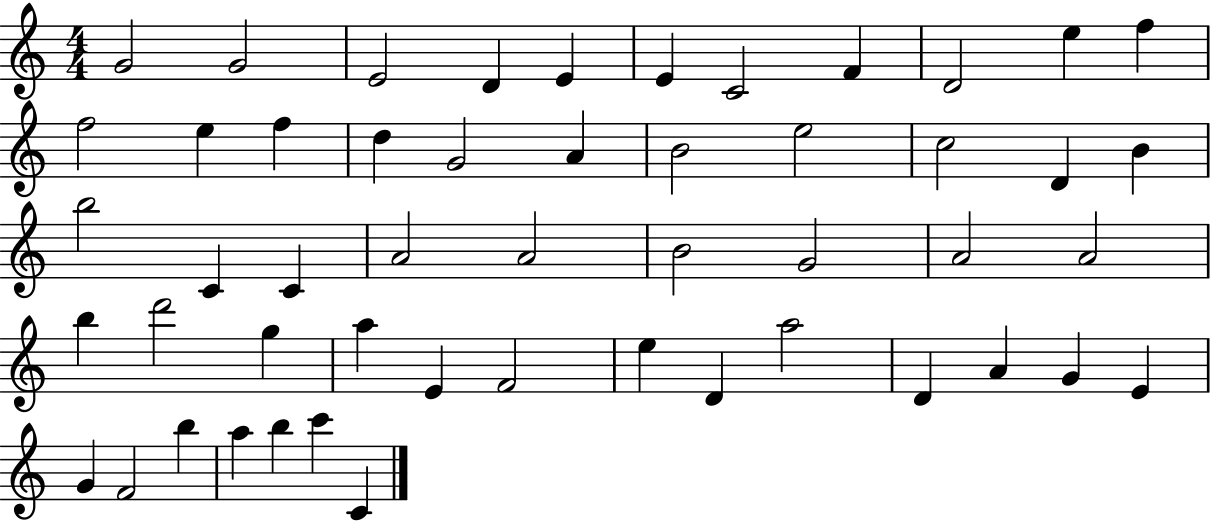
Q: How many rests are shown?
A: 0